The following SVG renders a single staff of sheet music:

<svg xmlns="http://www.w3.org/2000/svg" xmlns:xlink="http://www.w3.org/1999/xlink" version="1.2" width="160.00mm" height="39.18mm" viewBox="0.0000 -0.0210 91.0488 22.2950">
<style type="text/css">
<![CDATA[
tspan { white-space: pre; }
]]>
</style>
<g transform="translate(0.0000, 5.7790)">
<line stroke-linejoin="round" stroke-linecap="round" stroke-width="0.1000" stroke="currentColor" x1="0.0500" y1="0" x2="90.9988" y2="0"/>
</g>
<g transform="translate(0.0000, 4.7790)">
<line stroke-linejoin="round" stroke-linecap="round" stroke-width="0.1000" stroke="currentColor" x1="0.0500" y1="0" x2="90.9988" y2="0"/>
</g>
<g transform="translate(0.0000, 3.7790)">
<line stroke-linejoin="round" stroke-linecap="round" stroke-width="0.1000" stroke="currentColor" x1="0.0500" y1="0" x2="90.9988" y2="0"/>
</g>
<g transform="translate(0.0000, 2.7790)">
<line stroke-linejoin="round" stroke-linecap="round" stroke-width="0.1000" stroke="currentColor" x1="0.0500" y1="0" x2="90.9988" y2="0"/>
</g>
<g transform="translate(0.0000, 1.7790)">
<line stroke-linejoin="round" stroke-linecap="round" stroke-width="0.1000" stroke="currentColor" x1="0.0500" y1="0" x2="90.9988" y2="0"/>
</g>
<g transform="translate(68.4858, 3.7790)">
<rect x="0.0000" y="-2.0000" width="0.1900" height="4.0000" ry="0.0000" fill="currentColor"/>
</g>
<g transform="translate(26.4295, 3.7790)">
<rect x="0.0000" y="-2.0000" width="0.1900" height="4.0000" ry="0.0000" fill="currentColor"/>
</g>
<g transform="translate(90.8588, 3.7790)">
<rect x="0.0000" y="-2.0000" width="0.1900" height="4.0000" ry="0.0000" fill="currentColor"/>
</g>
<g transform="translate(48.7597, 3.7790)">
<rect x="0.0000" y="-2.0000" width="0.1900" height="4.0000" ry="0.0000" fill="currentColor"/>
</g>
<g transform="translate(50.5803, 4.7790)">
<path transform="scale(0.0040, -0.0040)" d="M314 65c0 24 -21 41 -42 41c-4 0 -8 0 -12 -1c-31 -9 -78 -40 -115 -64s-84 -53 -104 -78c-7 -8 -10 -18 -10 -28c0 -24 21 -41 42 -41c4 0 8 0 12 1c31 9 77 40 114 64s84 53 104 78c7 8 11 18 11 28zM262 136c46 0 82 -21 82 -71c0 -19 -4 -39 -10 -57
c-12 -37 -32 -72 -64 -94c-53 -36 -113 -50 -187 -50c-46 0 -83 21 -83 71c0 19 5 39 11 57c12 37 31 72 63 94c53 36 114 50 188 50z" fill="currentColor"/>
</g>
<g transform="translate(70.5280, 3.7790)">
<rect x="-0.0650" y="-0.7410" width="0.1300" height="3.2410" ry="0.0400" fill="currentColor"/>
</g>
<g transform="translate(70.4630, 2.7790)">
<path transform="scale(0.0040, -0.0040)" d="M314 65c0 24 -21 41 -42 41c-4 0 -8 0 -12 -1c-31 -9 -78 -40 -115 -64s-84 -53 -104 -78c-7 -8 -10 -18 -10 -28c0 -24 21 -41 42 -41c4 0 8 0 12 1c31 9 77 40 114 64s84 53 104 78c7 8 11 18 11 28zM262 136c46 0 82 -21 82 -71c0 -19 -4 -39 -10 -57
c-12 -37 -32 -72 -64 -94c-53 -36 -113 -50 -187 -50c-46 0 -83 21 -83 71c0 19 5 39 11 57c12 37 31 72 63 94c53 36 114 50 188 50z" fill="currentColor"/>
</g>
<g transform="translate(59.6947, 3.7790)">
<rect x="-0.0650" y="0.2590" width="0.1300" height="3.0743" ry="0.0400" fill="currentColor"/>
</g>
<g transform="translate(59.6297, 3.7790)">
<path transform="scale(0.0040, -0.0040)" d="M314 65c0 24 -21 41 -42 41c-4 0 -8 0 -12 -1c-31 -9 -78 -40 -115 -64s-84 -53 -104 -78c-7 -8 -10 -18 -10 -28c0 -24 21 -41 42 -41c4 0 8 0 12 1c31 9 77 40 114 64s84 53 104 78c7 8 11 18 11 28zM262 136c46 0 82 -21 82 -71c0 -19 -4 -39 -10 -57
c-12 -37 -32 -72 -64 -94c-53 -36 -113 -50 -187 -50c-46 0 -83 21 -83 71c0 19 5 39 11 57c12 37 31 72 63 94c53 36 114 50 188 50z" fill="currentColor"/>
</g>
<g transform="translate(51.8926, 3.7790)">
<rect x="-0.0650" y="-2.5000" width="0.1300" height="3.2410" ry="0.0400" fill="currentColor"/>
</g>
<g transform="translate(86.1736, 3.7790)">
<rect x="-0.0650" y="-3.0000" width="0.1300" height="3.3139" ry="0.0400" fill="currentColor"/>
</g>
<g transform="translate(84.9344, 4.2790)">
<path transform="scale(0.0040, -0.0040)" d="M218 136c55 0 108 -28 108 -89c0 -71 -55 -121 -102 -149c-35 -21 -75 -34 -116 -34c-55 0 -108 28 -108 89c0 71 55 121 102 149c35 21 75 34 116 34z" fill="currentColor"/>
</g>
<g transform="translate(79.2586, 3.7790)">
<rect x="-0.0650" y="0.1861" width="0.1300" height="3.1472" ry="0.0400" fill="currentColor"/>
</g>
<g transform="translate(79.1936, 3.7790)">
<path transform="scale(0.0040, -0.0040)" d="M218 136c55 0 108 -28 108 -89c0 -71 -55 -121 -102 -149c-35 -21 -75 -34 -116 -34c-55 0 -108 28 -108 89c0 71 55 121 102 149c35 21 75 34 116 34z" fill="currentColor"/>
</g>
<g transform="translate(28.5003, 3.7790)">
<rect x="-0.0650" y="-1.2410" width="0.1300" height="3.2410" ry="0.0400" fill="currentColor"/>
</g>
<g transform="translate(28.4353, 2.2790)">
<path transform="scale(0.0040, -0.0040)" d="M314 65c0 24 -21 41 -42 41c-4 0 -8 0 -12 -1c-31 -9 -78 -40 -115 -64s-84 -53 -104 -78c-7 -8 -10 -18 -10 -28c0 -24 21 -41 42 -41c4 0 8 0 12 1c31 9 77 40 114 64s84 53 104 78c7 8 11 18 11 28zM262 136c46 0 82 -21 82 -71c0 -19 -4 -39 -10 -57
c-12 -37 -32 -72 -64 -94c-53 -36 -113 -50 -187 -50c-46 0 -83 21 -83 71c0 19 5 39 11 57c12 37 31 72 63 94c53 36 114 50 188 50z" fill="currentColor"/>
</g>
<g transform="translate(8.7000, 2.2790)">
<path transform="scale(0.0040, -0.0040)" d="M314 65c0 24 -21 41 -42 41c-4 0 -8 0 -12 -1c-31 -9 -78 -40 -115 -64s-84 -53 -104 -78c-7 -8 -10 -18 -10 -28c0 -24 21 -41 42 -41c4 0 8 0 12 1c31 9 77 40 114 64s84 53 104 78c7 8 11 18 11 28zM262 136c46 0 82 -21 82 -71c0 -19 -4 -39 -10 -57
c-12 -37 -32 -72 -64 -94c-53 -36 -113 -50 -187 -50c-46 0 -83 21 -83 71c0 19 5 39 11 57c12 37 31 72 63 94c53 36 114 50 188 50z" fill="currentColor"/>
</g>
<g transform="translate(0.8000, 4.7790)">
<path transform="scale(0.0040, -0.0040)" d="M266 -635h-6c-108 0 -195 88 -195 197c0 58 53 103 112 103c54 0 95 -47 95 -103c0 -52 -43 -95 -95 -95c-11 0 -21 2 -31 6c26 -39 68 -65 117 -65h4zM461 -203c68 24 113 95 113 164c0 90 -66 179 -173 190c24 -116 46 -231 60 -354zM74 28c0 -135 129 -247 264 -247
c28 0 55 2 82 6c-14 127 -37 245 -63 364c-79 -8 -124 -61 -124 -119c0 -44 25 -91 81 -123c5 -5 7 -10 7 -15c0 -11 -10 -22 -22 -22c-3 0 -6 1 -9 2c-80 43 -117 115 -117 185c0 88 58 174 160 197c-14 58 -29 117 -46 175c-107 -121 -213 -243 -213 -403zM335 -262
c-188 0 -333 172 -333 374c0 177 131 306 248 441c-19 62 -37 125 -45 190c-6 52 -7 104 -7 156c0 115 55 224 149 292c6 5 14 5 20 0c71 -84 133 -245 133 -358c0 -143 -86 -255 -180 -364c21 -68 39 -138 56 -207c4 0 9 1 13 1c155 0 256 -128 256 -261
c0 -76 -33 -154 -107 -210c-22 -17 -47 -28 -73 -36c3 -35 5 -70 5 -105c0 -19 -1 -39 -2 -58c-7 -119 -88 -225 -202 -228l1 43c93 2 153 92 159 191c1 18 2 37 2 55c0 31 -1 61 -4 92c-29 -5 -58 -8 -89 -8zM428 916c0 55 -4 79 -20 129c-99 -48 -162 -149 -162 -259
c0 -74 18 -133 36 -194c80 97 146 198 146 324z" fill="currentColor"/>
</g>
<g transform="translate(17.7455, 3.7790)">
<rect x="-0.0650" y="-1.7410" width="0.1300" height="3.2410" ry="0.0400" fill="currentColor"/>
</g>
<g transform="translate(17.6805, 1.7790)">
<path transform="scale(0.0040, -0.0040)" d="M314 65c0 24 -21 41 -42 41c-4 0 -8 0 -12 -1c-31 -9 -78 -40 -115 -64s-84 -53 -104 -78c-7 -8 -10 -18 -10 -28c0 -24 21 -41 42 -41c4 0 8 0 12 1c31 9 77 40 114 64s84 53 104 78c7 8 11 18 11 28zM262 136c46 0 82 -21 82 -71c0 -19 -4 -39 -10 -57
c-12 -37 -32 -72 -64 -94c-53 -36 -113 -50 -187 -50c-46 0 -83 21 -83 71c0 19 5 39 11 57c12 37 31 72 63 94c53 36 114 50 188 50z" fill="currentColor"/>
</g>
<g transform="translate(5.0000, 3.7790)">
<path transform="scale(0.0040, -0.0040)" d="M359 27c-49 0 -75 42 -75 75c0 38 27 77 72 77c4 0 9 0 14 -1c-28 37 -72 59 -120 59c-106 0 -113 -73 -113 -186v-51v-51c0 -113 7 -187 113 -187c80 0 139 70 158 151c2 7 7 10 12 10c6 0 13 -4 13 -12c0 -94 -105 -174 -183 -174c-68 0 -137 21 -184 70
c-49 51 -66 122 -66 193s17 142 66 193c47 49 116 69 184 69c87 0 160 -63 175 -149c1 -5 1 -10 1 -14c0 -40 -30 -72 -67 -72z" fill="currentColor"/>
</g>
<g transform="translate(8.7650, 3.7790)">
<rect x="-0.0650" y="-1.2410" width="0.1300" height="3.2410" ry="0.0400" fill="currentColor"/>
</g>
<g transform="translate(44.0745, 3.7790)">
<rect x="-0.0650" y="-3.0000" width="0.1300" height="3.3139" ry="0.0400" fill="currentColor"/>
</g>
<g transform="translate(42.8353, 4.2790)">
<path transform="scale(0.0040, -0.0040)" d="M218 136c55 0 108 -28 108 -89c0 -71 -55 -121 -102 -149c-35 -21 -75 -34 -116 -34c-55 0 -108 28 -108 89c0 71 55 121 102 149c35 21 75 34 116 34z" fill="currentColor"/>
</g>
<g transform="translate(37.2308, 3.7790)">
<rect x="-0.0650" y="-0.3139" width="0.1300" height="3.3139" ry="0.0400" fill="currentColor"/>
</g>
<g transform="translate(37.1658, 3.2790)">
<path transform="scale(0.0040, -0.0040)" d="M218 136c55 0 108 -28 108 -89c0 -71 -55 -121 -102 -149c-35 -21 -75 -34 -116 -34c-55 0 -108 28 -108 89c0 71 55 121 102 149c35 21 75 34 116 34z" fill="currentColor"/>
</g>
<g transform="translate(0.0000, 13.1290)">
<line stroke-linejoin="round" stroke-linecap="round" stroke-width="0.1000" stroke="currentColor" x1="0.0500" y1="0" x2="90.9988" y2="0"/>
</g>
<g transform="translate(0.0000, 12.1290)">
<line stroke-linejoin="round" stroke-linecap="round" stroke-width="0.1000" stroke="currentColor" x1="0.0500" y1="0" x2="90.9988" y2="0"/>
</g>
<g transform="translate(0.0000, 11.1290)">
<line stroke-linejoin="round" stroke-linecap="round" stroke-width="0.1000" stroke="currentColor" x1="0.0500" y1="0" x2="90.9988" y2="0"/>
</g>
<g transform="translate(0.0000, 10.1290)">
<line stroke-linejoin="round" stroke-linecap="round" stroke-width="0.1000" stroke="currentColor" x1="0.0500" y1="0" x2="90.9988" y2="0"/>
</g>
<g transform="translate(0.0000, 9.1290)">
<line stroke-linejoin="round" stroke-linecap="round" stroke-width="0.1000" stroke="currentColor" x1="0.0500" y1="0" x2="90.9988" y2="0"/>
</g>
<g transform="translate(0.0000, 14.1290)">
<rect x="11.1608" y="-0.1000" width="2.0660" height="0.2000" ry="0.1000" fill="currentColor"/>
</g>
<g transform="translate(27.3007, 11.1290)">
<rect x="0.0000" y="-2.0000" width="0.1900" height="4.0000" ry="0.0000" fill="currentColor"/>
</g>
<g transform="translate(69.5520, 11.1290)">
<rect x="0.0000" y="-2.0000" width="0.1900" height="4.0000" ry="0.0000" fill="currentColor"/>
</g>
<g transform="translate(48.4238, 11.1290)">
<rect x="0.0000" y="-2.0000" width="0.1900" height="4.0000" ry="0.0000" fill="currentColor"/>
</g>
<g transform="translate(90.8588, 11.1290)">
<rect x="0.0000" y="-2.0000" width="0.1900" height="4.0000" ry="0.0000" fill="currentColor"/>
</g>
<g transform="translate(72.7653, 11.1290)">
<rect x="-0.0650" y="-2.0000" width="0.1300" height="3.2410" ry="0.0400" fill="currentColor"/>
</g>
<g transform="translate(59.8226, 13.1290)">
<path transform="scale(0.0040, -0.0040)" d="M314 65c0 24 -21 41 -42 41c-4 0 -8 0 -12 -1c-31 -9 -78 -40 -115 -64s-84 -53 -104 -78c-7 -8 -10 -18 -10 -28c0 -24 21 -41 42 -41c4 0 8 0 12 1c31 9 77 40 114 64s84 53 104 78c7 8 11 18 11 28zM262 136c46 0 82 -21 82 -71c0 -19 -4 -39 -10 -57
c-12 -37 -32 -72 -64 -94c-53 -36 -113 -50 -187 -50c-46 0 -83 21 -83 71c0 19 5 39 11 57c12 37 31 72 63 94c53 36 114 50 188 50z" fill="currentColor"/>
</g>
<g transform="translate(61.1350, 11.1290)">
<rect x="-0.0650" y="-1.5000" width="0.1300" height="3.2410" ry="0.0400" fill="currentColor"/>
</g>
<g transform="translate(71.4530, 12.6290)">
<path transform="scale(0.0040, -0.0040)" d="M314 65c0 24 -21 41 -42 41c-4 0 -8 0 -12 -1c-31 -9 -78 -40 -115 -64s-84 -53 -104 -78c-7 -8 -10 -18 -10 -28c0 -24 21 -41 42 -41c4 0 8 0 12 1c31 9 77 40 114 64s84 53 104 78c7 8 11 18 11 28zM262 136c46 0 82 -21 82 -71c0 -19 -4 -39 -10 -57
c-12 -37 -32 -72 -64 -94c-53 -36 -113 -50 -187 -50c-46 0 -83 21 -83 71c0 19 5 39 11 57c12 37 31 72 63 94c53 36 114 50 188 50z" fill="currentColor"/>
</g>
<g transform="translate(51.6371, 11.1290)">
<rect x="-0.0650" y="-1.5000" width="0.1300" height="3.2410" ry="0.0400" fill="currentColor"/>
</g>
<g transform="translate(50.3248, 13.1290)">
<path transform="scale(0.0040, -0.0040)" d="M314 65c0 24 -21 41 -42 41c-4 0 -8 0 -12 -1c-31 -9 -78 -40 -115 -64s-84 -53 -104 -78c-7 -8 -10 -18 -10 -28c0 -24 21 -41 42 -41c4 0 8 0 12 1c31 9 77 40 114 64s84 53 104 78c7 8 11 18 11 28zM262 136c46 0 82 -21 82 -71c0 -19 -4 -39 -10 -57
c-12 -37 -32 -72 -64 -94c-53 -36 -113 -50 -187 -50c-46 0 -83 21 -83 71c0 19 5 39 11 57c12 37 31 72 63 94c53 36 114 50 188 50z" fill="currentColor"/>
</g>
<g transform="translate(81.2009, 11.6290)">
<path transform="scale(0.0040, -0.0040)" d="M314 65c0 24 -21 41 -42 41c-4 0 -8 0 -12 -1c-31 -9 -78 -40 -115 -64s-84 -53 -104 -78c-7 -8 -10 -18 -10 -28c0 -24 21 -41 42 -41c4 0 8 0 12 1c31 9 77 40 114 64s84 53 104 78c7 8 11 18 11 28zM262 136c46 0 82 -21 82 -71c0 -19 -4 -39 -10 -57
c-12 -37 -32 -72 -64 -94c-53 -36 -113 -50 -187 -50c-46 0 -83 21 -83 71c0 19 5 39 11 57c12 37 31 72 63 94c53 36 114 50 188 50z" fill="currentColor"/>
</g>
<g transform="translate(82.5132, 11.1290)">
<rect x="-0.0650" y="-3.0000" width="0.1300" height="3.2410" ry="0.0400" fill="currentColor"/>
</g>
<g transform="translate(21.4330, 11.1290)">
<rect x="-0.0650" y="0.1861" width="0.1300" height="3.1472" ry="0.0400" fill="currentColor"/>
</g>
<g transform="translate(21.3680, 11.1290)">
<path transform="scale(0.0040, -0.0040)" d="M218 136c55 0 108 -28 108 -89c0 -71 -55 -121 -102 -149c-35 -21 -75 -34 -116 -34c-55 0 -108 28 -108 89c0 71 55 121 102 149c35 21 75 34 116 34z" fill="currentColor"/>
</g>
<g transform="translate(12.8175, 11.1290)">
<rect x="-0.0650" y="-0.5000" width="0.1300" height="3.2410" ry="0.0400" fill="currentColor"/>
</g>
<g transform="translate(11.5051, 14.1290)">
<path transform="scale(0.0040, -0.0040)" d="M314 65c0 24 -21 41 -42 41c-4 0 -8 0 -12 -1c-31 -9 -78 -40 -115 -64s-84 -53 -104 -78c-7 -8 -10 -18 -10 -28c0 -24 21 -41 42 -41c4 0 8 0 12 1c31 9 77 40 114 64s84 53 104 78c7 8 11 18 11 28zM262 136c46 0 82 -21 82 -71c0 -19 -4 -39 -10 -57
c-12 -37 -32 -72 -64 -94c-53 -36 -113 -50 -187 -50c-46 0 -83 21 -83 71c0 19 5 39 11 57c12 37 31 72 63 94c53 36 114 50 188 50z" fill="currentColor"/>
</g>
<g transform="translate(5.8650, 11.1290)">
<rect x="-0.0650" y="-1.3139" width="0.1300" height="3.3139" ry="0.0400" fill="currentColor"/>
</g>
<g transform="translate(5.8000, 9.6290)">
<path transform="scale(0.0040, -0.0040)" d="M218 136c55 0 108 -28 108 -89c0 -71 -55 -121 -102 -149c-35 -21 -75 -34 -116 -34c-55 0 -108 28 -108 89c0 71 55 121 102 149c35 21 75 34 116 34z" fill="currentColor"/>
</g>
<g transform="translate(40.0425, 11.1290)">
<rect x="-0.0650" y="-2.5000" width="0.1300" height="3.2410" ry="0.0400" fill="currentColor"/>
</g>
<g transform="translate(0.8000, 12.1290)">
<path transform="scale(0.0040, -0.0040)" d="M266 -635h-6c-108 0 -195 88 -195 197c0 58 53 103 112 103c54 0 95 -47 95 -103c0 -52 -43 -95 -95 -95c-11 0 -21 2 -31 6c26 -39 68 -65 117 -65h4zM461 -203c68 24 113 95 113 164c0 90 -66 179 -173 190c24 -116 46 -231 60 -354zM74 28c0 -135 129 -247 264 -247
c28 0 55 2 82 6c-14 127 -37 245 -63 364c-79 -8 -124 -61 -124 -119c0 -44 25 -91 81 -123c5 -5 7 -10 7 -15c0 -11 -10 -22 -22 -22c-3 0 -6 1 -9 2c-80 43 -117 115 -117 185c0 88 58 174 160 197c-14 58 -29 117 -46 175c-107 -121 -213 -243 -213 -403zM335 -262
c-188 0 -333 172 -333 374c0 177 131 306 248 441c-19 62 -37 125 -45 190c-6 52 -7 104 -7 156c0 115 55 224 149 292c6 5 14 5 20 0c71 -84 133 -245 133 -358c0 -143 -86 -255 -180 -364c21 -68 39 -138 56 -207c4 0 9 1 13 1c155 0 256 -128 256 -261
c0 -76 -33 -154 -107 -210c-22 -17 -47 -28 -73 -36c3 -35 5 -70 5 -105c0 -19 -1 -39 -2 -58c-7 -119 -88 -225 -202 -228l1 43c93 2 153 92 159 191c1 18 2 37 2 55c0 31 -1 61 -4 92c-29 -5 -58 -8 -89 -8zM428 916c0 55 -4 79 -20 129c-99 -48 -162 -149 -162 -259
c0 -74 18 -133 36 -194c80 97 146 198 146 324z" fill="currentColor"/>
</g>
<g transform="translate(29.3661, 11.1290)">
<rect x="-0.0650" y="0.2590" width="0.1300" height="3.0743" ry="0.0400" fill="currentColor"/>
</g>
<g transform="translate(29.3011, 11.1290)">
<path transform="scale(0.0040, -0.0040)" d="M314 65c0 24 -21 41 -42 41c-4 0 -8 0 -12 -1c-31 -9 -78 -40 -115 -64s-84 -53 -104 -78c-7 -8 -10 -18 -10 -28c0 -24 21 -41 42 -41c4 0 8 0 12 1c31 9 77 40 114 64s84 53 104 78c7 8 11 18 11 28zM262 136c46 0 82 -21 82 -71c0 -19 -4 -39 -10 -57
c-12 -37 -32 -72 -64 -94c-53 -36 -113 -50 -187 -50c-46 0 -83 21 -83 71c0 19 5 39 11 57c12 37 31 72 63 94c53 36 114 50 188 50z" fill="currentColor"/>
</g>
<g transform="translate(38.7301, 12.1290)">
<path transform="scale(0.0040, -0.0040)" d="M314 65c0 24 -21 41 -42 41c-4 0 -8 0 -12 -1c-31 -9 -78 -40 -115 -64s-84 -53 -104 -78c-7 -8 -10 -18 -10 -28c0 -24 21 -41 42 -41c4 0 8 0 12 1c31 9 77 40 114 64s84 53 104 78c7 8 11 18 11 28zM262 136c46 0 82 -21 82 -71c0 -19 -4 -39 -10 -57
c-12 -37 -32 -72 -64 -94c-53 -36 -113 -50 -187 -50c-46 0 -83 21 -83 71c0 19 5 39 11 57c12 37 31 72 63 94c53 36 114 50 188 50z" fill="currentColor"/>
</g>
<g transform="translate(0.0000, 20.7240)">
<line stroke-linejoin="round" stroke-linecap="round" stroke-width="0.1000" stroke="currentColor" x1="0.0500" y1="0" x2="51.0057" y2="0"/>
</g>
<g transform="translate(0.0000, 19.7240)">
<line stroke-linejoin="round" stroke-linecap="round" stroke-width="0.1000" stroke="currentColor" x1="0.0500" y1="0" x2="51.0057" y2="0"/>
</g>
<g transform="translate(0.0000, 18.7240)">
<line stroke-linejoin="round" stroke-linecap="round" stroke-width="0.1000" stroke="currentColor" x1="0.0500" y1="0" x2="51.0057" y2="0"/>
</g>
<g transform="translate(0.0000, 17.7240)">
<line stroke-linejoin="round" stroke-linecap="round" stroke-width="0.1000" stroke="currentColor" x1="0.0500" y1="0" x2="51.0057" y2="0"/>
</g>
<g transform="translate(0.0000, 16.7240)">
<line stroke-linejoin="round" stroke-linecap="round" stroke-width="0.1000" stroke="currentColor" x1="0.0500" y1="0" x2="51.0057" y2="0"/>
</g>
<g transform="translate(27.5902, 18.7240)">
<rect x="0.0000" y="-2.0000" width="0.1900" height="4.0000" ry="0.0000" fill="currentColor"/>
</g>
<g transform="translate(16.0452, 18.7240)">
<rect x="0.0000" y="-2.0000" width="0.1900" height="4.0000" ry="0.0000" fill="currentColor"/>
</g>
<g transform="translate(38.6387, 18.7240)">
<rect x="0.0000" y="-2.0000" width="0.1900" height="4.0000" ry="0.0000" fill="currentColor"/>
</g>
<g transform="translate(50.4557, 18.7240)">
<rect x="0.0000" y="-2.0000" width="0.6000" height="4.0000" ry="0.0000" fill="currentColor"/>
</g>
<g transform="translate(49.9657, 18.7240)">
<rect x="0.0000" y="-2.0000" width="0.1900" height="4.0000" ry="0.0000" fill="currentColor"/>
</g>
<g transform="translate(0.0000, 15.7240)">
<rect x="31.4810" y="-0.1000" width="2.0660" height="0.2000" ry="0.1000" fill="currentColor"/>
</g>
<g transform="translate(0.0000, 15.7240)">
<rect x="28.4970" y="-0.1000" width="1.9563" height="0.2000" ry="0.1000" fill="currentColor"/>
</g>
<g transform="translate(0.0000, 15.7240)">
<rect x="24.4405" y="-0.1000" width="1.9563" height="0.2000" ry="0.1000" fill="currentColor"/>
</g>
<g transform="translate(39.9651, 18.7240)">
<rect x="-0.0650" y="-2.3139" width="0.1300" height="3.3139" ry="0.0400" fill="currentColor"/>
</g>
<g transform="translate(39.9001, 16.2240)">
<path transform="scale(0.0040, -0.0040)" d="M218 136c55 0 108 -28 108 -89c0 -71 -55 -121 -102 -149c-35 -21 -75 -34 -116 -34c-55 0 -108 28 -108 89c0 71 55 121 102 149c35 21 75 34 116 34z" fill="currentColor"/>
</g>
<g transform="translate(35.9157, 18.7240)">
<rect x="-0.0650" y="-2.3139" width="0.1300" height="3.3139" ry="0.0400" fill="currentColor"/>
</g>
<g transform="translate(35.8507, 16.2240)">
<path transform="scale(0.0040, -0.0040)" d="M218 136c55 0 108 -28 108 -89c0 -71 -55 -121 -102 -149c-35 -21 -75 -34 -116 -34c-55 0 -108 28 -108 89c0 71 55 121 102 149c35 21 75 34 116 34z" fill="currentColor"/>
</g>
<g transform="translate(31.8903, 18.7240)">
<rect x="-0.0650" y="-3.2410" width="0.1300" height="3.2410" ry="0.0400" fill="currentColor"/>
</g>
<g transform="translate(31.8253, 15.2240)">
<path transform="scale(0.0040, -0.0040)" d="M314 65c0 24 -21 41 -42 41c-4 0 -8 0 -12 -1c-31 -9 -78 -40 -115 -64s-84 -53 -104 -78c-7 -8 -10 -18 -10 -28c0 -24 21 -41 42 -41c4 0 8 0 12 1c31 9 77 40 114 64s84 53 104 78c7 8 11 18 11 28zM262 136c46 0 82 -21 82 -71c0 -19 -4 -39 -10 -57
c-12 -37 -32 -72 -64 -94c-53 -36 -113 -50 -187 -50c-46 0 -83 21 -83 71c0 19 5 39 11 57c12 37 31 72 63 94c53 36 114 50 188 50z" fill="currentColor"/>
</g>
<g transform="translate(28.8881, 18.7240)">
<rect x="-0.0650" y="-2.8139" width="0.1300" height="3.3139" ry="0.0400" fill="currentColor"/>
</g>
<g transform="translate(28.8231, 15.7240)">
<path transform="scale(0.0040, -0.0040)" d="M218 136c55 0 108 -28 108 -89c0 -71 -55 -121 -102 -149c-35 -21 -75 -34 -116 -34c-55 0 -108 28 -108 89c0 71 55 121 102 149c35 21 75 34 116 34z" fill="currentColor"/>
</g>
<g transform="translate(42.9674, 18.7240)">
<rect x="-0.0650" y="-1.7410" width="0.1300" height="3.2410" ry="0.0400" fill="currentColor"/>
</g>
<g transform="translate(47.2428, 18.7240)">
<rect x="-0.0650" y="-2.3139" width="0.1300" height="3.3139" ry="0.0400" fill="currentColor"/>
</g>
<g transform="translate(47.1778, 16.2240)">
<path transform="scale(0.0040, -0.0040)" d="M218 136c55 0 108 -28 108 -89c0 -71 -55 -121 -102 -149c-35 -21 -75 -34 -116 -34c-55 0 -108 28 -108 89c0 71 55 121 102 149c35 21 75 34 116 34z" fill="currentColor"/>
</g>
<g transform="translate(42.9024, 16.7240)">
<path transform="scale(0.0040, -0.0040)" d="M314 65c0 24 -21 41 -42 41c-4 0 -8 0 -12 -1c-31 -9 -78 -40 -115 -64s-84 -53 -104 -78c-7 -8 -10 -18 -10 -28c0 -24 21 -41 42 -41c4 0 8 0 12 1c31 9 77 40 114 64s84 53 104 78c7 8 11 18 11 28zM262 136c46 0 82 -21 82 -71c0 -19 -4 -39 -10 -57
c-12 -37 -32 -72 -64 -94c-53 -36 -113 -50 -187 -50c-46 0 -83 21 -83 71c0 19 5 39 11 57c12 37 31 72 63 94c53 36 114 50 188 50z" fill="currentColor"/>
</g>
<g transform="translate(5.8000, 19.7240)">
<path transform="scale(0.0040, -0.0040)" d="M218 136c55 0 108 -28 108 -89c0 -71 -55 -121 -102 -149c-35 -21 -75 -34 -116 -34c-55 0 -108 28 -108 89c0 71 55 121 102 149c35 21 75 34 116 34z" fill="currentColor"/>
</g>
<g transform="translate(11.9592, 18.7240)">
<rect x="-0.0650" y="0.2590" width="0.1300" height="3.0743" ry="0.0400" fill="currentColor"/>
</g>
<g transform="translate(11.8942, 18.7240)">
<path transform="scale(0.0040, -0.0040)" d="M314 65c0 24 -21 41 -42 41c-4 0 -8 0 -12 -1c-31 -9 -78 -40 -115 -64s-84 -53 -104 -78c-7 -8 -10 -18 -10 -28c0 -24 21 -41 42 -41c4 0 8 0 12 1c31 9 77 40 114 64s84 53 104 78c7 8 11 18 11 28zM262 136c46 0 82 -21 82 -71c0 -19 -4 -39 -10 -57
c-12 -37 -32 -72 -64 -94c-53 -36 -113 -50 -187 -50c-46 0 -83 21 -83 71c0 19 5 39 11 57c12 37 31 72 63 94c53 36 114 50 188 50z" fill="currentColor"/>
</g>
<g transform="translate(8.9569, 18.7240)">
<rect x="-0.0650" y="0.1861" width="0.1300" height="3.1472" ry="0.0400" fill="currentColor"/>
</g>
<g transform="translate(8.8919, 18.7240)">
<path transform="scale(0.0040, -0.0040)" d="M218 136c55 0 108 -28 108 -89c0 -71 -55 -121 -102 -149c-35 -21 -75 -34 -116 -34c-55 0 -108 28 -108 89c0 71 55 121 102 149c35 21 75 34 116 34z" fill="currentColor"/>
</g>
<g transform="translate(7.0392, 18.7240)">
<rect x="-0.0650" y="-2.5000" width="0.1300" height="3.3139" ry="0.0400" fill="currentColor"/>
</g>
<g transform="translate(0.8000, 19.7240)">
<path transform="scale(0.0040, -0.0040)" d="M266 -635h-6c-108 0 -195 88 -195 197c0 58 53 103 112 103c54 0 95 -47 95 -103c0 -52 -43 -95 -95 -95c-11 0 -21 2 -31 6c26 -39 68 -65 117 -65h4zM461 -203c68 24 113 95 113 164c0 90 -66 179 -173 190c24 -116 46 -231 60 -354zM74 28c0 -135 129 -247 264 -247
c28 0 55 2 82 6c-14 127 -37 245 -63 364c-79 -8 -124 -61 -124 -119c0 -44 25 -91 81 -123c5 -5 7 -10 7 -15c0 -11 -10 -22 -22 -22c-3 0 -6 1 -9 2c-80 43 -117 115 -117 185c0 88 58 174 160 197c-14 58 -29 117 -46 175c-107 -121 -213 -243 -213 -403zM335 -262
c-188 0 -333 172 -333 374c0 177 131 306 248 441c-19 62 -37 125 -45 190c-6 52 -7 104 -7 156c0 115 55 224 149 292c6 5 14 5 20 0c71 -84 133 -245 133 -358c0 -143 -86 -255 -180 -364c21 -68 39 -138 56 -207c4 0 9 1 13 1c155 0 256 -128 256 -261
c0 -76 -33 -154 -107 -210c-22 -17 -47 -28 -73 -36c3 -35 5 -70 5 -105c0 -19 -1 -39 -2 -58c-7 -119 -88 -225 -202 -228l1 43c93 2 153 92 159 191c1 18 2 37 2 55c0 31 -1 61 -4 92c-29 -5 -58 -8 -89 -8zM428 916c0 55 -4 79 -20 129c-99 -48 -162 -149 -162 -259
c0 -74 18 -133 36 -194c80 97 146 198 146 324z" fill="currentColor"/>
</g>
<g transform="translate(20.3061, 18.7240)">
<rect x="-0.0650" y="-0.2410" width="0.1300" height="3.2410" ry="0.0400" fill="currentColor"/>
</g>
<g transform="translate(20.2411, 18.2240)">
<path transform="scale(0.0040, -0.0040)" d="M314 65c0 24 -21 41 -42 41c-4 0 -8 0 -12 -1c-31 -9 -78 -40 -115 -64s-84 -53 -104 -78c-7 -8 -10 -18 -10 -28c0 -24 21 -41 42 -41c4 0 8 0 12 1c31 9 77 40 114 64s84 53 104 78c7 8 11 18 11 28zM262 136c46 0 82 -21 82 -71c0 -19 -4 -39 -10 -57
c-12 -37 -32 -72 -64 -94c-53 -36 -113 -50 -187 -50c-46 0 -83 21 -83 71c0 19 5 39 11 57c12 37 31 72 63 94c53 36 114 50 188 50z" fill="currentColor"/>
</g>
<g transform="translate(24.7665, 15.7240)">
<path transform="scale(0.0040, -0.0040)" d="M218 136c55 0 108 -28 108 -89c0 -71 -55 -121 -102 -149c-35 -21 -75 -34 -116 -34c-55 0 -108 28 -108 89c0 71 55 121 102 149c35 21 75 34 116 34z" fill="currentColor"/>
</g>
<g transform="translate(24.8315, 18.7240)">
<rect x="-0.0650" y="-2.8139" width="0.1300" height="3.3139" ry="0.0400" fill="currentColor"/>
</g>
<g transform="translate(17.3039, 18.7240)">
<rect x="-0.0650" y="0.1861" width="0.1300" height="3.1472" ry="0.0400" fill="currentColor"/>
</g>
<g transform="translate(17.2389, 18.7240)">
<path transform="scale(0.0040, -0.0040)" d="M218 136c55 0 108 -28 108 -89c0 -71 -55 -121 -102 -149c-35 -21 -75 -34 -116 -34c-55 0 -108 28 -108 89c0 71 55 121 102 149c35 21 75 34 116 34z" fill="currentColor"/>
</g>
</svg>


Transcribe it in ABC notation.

X:1
T:
M:C
L:1/8
K:C
e4 f4 | e4 c2 A2 | G4 B4 | d4 B2 A2 |
e2 C4 B2 | B4 G4 | E4 E4 | F4 A4 |
G2 B2 B4 | B2 c4 a2 | a2 b4 g2 | g2 f4 g2 |]